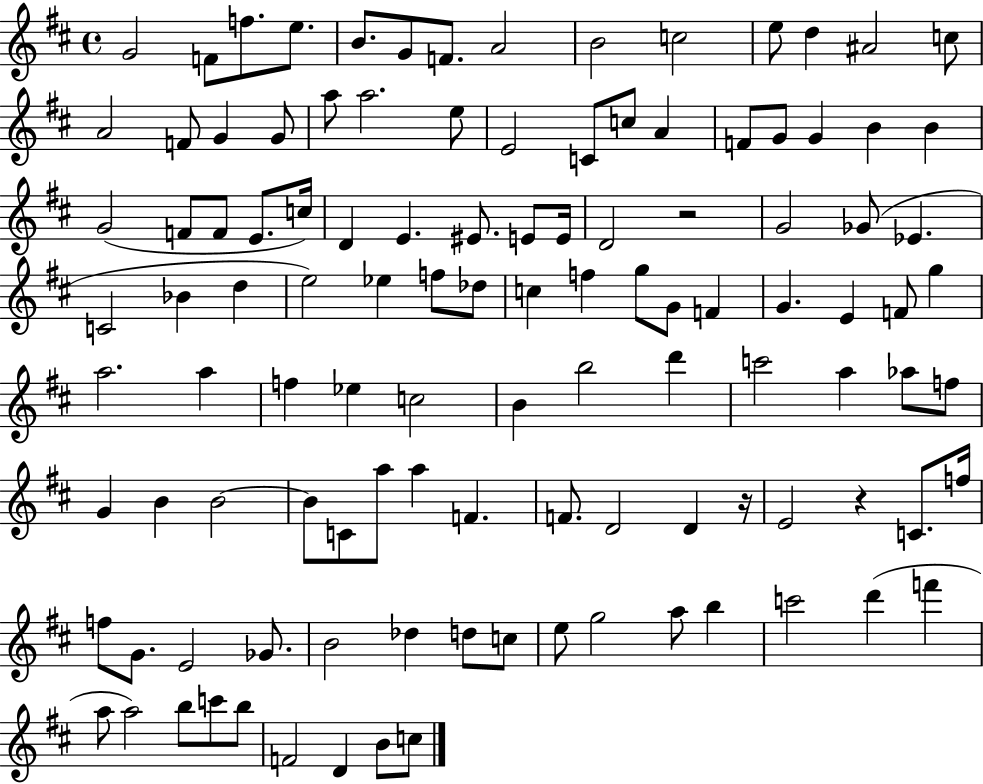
G4/h F4/e F5/e. E5/e. B4/e. G4/e F4/e. A4/h B4/h C5/h E5/e D5/q A#4/h C5/e A4/h F4/e G4/q G4/e A5/e A5/h. E5/e E4/h C4/e C5/e A4/q F4/e G4/e G4/q B4/q B4/q G4/h F4/e F4/e E4/e. C5/s D4/q E4/q. E#4/e. E4/e E4/s D4/h R/h G4/h Gb4/e Eb4/q. C4/h Bb4/q D5/q E5/h Eb5/q F5/e Db5/e C5/q F5/q G5/e G4/e F4/q G4/q. E4/q F4/e G5/q A5/h. A5/q F5/q Eb5/q C5/h B4/q B5/h D6/q C6/h A5/q Ab5/e F5/e G4/q B4/q B4/h B4/e C4/e A5/e A5/q F4/q. F4/e. D4/h D4/q R/s E4/h R/q C4/e. F5/s F5/e G4/e. E4/h Gb4/e. B4/h Db5/q D5/e C5/e E5/e G5/h A5/e B5/q C6/h D6/q F6/q A5/e A5/h B5/e C6/e B5/e F4/h D4/q B4/e C5/e